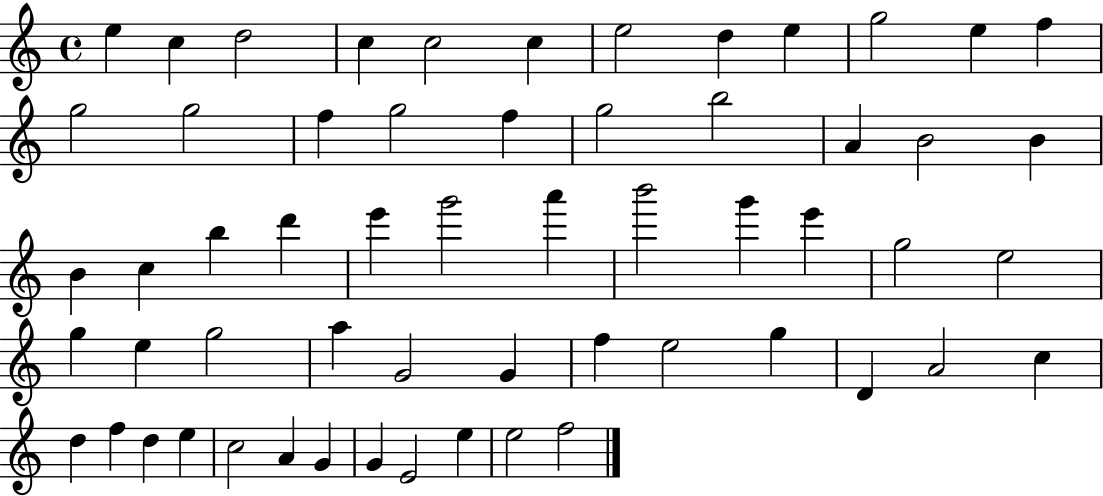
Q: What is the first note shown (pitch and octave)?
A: E5